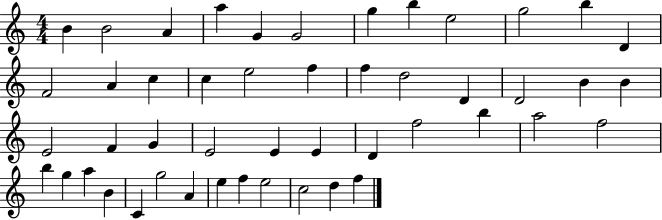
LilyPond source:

{
  \clef treble
  \numericTimeSignature
  \time 4/4
  \key c \major
  b'4 b'2 a'4 | a''4 g'4 g'2 | g''4 b''4 e''2 | g''2 b''4 d'4 | \break f'2 a'4 c''4 | c''4 e''2 f''4 | f''4 d''2 d'4 | d'2 b'4 b'4 | \break e'2 f'4 g'4 | e'2 e'4 e'4 | d'4 f''2 b''4 | a''2 f''2 | \break b''4 g''4 a''4 b'4 | c'4 g''2 a'4 | e''4 f''4 e''2 | c''2 d''4 f''4 | \break \bar "|."
}